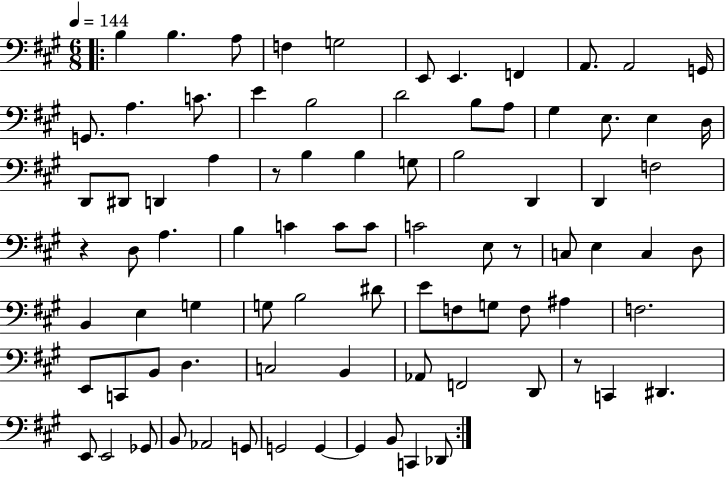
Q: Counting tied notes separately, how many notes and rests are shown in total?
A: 85